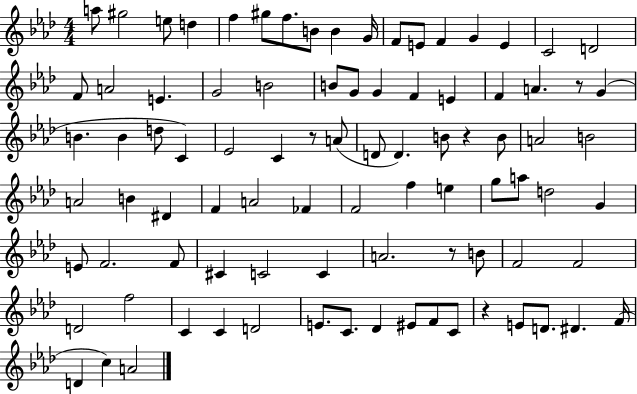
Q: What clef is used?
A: treble